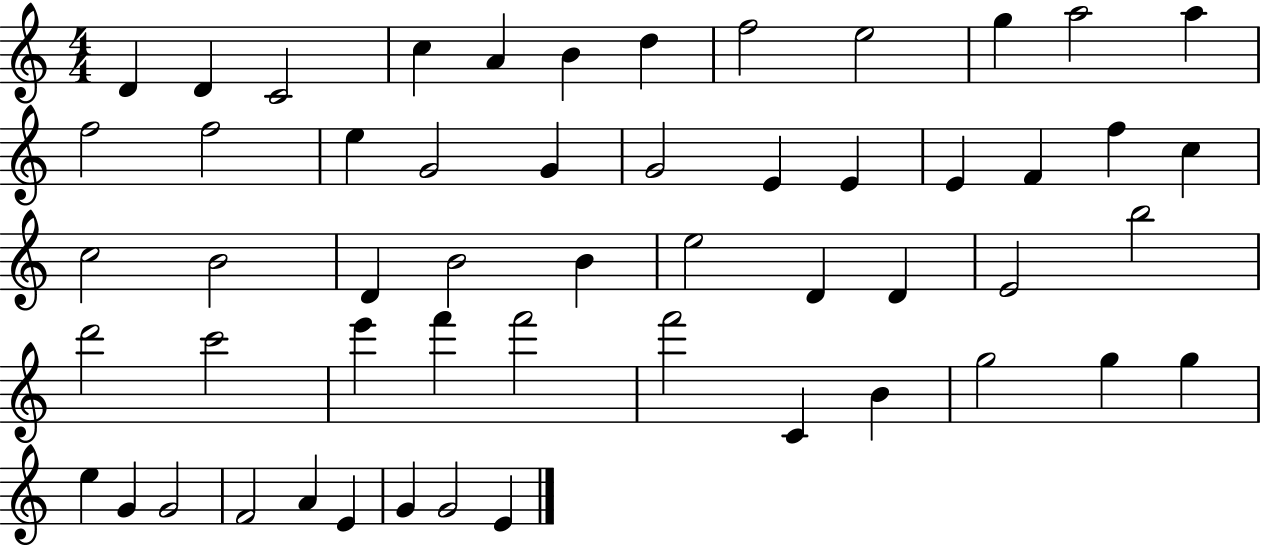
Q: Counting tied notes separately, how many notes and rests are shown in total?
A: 54